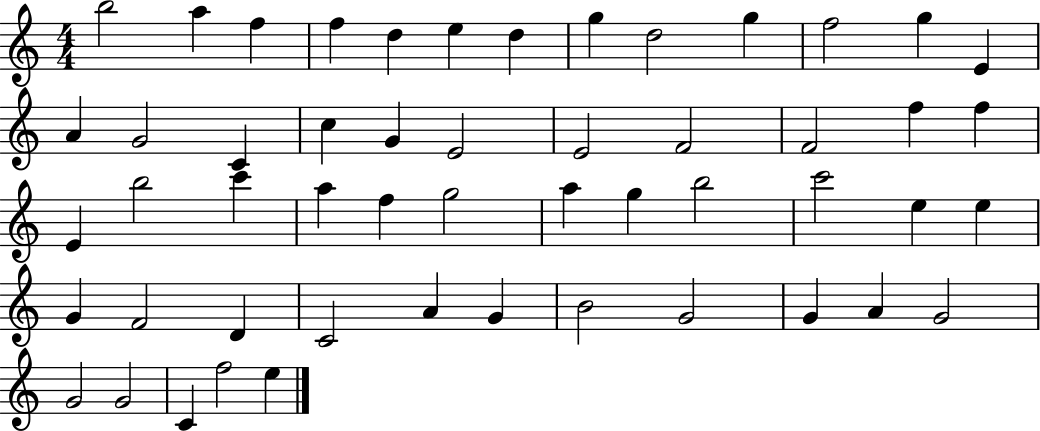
{
  \clef treble
  \numericTimeSignature
  \time 4/4
  \key c \major
  b''2 a''4 f''4 | f''4 d''4 e''4 d''4 | g''4 d''2 g''4 | f''2 g''4 e'4 | \break a'4 g'2 c'4 | c''4 g'4 e'2 | e'2 f'2 | f'2 f''4 f''4 | \break e'4 b''2 c'''4 | a''4 f''4 g''2 | a''4 g''4 b''2 | c'''2 e''4 e''4 | \break g'4 f'2 d'4 | c'2 a'4 g'4 | b'2 g'2 | g'4 a'4 g'2 | \break g'2 g'2 | c'4 f''2 e''4 | \bar "|."
}